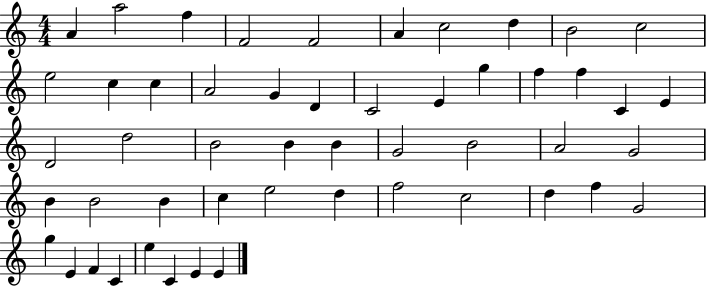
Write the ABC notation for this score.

X:1
T:
M:4/4
L:1/8
K:C
A2 a4 f2 | F4 F4 | A2 c4 d2 | B4 c4 |
e4 c2 c2 | A4 G2 D2 | C4 E2 g2 | f2 f2 C2 E2 |
D4 d4 | B4 B2 B2 | G4 B4 | A4 G4 |
B2 B4 B2 | c2 e4 d2 | f4 c4 | d2 f2 G4 |
g2 E2 F2 C2 | e2 C2 E2 E2 |]